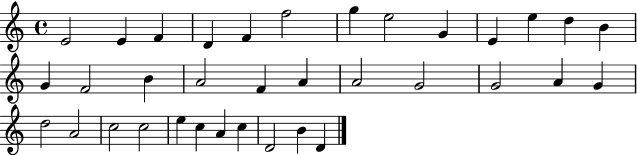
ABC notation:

X:1
T:
M:C
L:1/8
K:C
E4 E2 F2 | D2 F2 f4 | g2 e4 G2 | E2 e2 d2 B2 |
G2 F4 B2 | A4 F2 A2 | A4 G4 | G4 A2 G2 |
d4 A4 | c4 c4 | e2 c2 A2 c2 | D4 B2 D2 |]